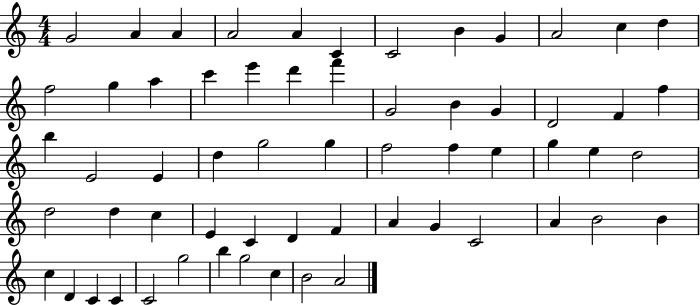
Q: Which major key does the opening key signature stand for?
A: C major